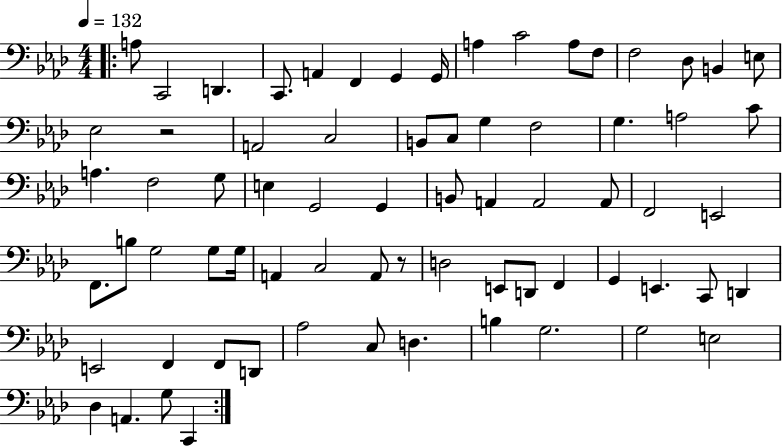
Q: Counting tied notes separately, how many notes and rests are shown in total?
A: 71